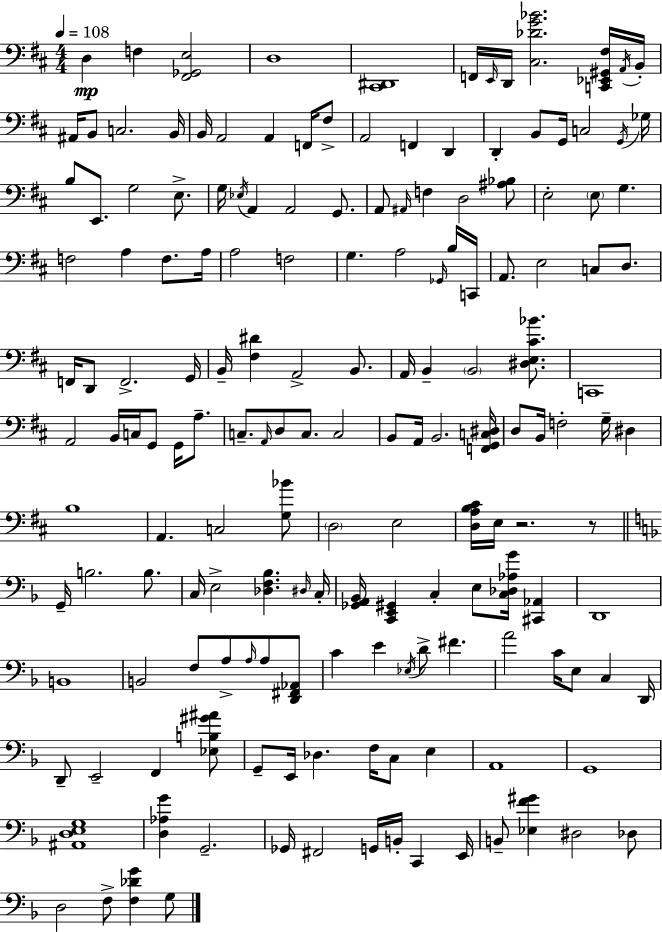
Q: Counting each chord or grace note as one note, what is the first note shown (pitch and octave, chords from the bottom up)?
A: D3